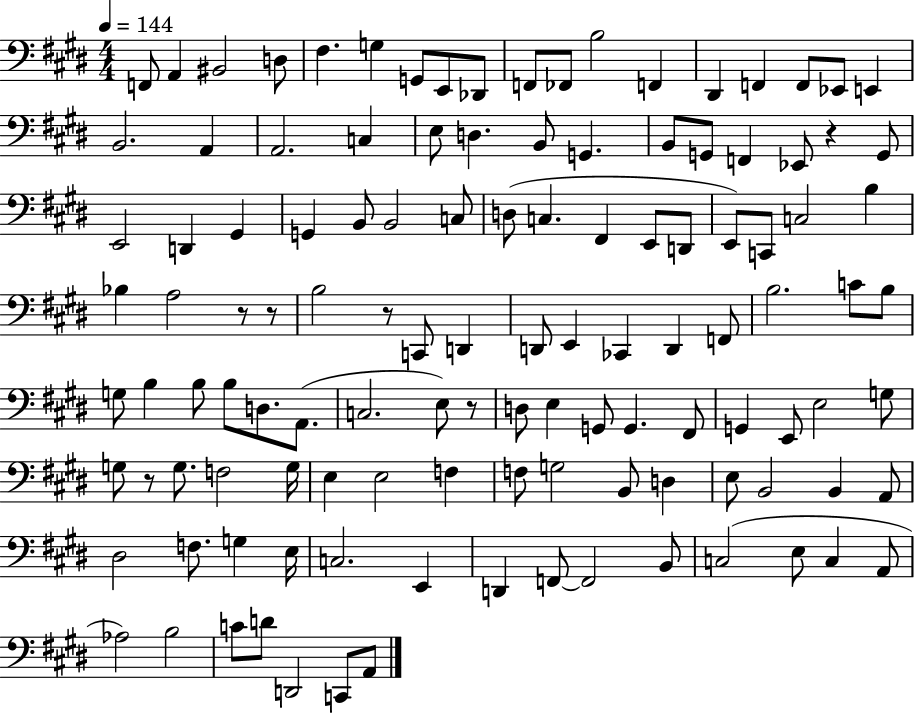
{
  \clef bass
  \numericTimeSignature
  \time 4/4
  \key e \major
  \tempo 4 = 144
  f,8 a,4 bis,2 d8 | fis4. g4 g,8 e,8 des,8 | f,8 fes,8 b2 f,4 | dis,4 f,4 f,8 ees,8 e,4 | \break b,2. a,4 | a,2. c4 | e8 d4. b,8 g,4. | b,8 g,8 f,4 ees,8 r4 g,8 | \break e,2 d,4 gis,4 | g,4 b,8 b,2 c8 | d8( c4. fis,4 e,8 d,8 | e,8) c,8 c2 b4 | \break bes4 a2 r8 r8 | b2 r8 c,8 d,4 | d,8 e,4 ces,4 d,4 f,8 | b2. c'8 b8 | \break g8 b4 b8 b8 d8. a,8.( | c2. e8) r8 | d8 e4 g,8 g,4. fis,8 | g,4 e,8 e2 g8 | \break g8 r8 g8. f2 g16 | e4 e2 f4 | f8 g2 b,8 d4 | e8 b,2 b,4 a,8 | \break dis2 f8. g4 e16 | c2. e,4 | d,4 f,8~ f,2 b,8 | c2( e8 c4 a,8 | \break aes2) b2 | c'8 d'8 d,2 c,8 a,8 | \bar "|."
}